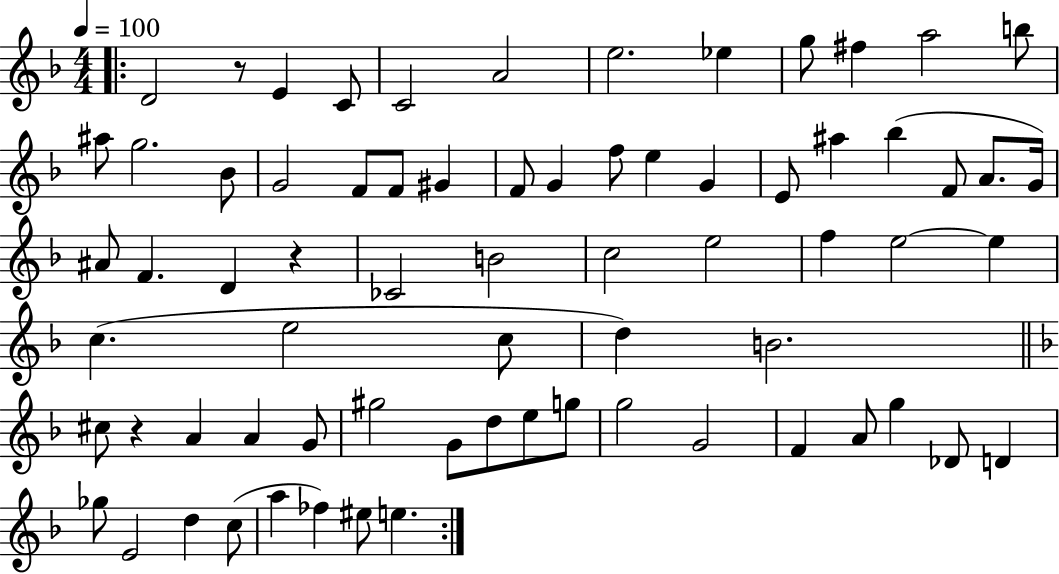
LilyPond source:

{
  \clef treble
  \numericTimeSignature
  \time 4/4
  \key f \major
  \tempo 4 = 100
  \repeat volta 2 { \bar ".|:" d'2 r8 e'4 c'8 | c'2 a'2 | e''2. ees''4 | g''8 fis''4 a''2 b''8 | \break ais''8 g''2. bes'8 | g'2 f'8 f'8 gis'4 | f'8 g'4 f''8 e''4 g'4 | e'8 ais''4 bes''4( f'8 a'8. g'16) | \break ais'8 f'4. d'4 r4 | ces'2 b'2 | c''2 e''2 | f''4 e''2~ e''4 | \break c''4.( e''2 c''8 | d''4) b'2. | \bar "||" \break \key f \major cis''8 r4 a'4 a'4 g'8 | gis''2 g'8 d''8 e''8 g''8 | g''2 g'2 | f'4 a'8 g''4 des'8 d'4 | \break ges''8 e'2 d''4 c''8( | a''4 fes''4) eis''8 e''4. | }
}